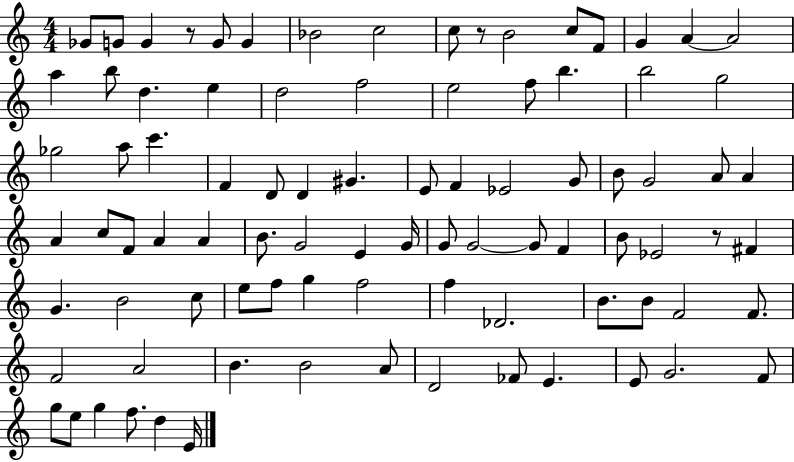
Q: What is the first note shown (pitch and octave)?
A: Gb4